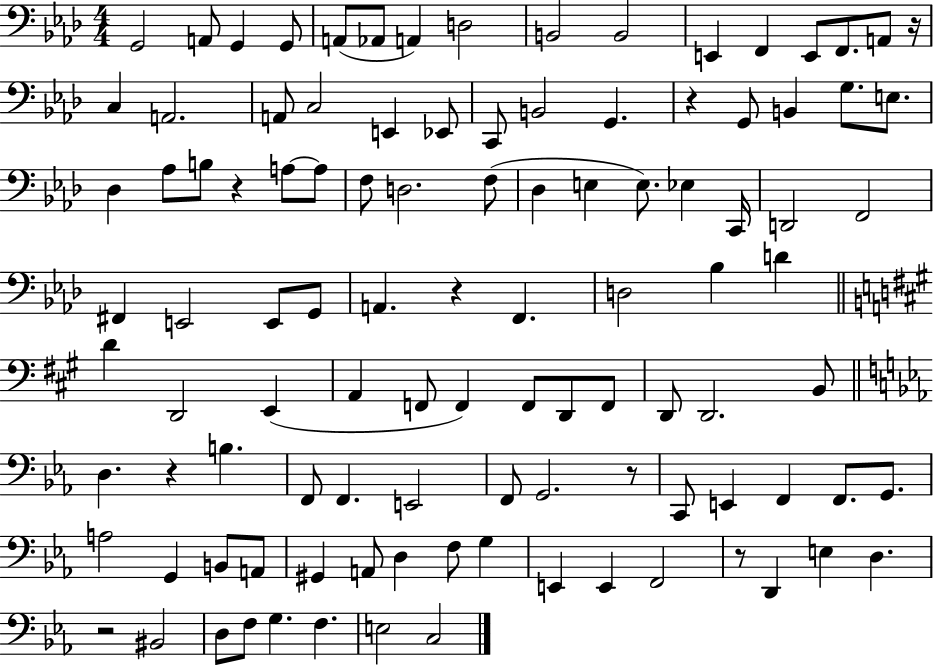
G2/h A2/e G2/q G2/e A2/e Ab2/e A2/q D3/h B2/h B2/h E2/q F2/q E2/e F2/e. A2/e R/s C3/q A2/h. A2/e C3/h E2/q Eb2/e C2/e B2/h G2/q. R/q G2/e B2/q G3/e. E3/e. Db3/q Ab3/e B3/e R/q A3/e A3/e F3/e D3/h. F3/e Db3/q E3/q E3/e. Eb3/q C2/s D2/h F2/h F#2/q E2/h E2/e G2/e A2/q. R/q F2/q. D3/h Bb3/q D4/q D4/q D2/h E2/q A2/q F2/e F2/q F2/e D2/e F2/e D2/e D2/h. B2/e D3/q. R/q B3/q. F2/e F2/q. E2/h F2/e G2/h. R/e C2/e E2/q F2/q F2/e. G2/e. A3/h G2/q B2/e A2/e G#2/q A2/e D3/q F3/e G3/q E2/q E2/q F2/h R/e D2/q E3/q D3/q. R/h B#2/h D3/e F3/e G3/q. F3/q. E3/h C3/h